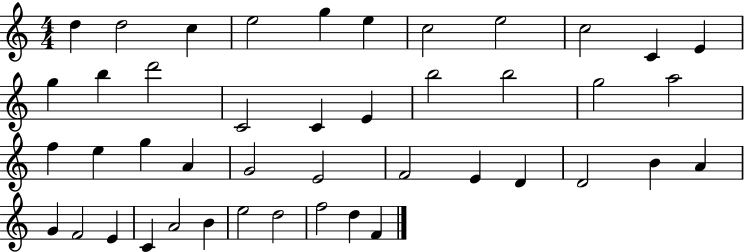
X:1
T:
M:4/4
L:1/8
K:C
d2 d4 c2 | e4 g2 e2 | c4 e4 | c4 C2 E2 |
g2 b2 d'4 | C4 C2 E2 | b4 b4 | g4 a4 |
f2 e2 g2 A2 | G4 E4 | F4 E2 D2 | D4 B2 A2 |
G2 F4 E2 | C2 A4 B2 | e4 d4 | f4 d2 F2 |]